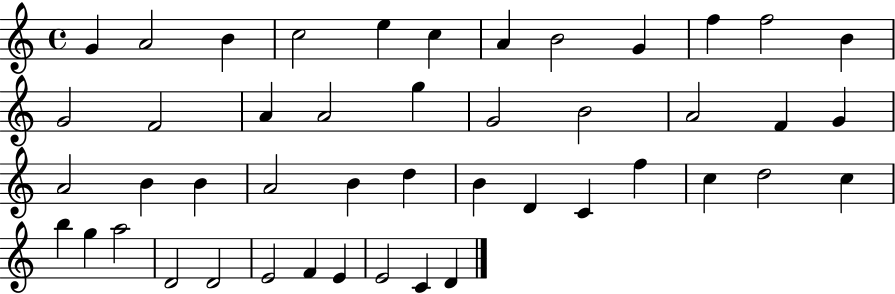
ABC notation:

X:1
T:
M:C
L:1/8
K:C
G2 A4 B2 | c4 e2 c2 | A2 B4 G2 | f2 f4 B2 |
G4 F4 | A2 A4 g2 | G4 B4 | A4 F2 G2 |
A4 B2 B2 | A4 B2 d2 | B2 D2 C2 f2 | c2 d4 c2 |
b2 g2 a4 | D4 D4 | E4 F2 E2 | E4 C2 D2 |]